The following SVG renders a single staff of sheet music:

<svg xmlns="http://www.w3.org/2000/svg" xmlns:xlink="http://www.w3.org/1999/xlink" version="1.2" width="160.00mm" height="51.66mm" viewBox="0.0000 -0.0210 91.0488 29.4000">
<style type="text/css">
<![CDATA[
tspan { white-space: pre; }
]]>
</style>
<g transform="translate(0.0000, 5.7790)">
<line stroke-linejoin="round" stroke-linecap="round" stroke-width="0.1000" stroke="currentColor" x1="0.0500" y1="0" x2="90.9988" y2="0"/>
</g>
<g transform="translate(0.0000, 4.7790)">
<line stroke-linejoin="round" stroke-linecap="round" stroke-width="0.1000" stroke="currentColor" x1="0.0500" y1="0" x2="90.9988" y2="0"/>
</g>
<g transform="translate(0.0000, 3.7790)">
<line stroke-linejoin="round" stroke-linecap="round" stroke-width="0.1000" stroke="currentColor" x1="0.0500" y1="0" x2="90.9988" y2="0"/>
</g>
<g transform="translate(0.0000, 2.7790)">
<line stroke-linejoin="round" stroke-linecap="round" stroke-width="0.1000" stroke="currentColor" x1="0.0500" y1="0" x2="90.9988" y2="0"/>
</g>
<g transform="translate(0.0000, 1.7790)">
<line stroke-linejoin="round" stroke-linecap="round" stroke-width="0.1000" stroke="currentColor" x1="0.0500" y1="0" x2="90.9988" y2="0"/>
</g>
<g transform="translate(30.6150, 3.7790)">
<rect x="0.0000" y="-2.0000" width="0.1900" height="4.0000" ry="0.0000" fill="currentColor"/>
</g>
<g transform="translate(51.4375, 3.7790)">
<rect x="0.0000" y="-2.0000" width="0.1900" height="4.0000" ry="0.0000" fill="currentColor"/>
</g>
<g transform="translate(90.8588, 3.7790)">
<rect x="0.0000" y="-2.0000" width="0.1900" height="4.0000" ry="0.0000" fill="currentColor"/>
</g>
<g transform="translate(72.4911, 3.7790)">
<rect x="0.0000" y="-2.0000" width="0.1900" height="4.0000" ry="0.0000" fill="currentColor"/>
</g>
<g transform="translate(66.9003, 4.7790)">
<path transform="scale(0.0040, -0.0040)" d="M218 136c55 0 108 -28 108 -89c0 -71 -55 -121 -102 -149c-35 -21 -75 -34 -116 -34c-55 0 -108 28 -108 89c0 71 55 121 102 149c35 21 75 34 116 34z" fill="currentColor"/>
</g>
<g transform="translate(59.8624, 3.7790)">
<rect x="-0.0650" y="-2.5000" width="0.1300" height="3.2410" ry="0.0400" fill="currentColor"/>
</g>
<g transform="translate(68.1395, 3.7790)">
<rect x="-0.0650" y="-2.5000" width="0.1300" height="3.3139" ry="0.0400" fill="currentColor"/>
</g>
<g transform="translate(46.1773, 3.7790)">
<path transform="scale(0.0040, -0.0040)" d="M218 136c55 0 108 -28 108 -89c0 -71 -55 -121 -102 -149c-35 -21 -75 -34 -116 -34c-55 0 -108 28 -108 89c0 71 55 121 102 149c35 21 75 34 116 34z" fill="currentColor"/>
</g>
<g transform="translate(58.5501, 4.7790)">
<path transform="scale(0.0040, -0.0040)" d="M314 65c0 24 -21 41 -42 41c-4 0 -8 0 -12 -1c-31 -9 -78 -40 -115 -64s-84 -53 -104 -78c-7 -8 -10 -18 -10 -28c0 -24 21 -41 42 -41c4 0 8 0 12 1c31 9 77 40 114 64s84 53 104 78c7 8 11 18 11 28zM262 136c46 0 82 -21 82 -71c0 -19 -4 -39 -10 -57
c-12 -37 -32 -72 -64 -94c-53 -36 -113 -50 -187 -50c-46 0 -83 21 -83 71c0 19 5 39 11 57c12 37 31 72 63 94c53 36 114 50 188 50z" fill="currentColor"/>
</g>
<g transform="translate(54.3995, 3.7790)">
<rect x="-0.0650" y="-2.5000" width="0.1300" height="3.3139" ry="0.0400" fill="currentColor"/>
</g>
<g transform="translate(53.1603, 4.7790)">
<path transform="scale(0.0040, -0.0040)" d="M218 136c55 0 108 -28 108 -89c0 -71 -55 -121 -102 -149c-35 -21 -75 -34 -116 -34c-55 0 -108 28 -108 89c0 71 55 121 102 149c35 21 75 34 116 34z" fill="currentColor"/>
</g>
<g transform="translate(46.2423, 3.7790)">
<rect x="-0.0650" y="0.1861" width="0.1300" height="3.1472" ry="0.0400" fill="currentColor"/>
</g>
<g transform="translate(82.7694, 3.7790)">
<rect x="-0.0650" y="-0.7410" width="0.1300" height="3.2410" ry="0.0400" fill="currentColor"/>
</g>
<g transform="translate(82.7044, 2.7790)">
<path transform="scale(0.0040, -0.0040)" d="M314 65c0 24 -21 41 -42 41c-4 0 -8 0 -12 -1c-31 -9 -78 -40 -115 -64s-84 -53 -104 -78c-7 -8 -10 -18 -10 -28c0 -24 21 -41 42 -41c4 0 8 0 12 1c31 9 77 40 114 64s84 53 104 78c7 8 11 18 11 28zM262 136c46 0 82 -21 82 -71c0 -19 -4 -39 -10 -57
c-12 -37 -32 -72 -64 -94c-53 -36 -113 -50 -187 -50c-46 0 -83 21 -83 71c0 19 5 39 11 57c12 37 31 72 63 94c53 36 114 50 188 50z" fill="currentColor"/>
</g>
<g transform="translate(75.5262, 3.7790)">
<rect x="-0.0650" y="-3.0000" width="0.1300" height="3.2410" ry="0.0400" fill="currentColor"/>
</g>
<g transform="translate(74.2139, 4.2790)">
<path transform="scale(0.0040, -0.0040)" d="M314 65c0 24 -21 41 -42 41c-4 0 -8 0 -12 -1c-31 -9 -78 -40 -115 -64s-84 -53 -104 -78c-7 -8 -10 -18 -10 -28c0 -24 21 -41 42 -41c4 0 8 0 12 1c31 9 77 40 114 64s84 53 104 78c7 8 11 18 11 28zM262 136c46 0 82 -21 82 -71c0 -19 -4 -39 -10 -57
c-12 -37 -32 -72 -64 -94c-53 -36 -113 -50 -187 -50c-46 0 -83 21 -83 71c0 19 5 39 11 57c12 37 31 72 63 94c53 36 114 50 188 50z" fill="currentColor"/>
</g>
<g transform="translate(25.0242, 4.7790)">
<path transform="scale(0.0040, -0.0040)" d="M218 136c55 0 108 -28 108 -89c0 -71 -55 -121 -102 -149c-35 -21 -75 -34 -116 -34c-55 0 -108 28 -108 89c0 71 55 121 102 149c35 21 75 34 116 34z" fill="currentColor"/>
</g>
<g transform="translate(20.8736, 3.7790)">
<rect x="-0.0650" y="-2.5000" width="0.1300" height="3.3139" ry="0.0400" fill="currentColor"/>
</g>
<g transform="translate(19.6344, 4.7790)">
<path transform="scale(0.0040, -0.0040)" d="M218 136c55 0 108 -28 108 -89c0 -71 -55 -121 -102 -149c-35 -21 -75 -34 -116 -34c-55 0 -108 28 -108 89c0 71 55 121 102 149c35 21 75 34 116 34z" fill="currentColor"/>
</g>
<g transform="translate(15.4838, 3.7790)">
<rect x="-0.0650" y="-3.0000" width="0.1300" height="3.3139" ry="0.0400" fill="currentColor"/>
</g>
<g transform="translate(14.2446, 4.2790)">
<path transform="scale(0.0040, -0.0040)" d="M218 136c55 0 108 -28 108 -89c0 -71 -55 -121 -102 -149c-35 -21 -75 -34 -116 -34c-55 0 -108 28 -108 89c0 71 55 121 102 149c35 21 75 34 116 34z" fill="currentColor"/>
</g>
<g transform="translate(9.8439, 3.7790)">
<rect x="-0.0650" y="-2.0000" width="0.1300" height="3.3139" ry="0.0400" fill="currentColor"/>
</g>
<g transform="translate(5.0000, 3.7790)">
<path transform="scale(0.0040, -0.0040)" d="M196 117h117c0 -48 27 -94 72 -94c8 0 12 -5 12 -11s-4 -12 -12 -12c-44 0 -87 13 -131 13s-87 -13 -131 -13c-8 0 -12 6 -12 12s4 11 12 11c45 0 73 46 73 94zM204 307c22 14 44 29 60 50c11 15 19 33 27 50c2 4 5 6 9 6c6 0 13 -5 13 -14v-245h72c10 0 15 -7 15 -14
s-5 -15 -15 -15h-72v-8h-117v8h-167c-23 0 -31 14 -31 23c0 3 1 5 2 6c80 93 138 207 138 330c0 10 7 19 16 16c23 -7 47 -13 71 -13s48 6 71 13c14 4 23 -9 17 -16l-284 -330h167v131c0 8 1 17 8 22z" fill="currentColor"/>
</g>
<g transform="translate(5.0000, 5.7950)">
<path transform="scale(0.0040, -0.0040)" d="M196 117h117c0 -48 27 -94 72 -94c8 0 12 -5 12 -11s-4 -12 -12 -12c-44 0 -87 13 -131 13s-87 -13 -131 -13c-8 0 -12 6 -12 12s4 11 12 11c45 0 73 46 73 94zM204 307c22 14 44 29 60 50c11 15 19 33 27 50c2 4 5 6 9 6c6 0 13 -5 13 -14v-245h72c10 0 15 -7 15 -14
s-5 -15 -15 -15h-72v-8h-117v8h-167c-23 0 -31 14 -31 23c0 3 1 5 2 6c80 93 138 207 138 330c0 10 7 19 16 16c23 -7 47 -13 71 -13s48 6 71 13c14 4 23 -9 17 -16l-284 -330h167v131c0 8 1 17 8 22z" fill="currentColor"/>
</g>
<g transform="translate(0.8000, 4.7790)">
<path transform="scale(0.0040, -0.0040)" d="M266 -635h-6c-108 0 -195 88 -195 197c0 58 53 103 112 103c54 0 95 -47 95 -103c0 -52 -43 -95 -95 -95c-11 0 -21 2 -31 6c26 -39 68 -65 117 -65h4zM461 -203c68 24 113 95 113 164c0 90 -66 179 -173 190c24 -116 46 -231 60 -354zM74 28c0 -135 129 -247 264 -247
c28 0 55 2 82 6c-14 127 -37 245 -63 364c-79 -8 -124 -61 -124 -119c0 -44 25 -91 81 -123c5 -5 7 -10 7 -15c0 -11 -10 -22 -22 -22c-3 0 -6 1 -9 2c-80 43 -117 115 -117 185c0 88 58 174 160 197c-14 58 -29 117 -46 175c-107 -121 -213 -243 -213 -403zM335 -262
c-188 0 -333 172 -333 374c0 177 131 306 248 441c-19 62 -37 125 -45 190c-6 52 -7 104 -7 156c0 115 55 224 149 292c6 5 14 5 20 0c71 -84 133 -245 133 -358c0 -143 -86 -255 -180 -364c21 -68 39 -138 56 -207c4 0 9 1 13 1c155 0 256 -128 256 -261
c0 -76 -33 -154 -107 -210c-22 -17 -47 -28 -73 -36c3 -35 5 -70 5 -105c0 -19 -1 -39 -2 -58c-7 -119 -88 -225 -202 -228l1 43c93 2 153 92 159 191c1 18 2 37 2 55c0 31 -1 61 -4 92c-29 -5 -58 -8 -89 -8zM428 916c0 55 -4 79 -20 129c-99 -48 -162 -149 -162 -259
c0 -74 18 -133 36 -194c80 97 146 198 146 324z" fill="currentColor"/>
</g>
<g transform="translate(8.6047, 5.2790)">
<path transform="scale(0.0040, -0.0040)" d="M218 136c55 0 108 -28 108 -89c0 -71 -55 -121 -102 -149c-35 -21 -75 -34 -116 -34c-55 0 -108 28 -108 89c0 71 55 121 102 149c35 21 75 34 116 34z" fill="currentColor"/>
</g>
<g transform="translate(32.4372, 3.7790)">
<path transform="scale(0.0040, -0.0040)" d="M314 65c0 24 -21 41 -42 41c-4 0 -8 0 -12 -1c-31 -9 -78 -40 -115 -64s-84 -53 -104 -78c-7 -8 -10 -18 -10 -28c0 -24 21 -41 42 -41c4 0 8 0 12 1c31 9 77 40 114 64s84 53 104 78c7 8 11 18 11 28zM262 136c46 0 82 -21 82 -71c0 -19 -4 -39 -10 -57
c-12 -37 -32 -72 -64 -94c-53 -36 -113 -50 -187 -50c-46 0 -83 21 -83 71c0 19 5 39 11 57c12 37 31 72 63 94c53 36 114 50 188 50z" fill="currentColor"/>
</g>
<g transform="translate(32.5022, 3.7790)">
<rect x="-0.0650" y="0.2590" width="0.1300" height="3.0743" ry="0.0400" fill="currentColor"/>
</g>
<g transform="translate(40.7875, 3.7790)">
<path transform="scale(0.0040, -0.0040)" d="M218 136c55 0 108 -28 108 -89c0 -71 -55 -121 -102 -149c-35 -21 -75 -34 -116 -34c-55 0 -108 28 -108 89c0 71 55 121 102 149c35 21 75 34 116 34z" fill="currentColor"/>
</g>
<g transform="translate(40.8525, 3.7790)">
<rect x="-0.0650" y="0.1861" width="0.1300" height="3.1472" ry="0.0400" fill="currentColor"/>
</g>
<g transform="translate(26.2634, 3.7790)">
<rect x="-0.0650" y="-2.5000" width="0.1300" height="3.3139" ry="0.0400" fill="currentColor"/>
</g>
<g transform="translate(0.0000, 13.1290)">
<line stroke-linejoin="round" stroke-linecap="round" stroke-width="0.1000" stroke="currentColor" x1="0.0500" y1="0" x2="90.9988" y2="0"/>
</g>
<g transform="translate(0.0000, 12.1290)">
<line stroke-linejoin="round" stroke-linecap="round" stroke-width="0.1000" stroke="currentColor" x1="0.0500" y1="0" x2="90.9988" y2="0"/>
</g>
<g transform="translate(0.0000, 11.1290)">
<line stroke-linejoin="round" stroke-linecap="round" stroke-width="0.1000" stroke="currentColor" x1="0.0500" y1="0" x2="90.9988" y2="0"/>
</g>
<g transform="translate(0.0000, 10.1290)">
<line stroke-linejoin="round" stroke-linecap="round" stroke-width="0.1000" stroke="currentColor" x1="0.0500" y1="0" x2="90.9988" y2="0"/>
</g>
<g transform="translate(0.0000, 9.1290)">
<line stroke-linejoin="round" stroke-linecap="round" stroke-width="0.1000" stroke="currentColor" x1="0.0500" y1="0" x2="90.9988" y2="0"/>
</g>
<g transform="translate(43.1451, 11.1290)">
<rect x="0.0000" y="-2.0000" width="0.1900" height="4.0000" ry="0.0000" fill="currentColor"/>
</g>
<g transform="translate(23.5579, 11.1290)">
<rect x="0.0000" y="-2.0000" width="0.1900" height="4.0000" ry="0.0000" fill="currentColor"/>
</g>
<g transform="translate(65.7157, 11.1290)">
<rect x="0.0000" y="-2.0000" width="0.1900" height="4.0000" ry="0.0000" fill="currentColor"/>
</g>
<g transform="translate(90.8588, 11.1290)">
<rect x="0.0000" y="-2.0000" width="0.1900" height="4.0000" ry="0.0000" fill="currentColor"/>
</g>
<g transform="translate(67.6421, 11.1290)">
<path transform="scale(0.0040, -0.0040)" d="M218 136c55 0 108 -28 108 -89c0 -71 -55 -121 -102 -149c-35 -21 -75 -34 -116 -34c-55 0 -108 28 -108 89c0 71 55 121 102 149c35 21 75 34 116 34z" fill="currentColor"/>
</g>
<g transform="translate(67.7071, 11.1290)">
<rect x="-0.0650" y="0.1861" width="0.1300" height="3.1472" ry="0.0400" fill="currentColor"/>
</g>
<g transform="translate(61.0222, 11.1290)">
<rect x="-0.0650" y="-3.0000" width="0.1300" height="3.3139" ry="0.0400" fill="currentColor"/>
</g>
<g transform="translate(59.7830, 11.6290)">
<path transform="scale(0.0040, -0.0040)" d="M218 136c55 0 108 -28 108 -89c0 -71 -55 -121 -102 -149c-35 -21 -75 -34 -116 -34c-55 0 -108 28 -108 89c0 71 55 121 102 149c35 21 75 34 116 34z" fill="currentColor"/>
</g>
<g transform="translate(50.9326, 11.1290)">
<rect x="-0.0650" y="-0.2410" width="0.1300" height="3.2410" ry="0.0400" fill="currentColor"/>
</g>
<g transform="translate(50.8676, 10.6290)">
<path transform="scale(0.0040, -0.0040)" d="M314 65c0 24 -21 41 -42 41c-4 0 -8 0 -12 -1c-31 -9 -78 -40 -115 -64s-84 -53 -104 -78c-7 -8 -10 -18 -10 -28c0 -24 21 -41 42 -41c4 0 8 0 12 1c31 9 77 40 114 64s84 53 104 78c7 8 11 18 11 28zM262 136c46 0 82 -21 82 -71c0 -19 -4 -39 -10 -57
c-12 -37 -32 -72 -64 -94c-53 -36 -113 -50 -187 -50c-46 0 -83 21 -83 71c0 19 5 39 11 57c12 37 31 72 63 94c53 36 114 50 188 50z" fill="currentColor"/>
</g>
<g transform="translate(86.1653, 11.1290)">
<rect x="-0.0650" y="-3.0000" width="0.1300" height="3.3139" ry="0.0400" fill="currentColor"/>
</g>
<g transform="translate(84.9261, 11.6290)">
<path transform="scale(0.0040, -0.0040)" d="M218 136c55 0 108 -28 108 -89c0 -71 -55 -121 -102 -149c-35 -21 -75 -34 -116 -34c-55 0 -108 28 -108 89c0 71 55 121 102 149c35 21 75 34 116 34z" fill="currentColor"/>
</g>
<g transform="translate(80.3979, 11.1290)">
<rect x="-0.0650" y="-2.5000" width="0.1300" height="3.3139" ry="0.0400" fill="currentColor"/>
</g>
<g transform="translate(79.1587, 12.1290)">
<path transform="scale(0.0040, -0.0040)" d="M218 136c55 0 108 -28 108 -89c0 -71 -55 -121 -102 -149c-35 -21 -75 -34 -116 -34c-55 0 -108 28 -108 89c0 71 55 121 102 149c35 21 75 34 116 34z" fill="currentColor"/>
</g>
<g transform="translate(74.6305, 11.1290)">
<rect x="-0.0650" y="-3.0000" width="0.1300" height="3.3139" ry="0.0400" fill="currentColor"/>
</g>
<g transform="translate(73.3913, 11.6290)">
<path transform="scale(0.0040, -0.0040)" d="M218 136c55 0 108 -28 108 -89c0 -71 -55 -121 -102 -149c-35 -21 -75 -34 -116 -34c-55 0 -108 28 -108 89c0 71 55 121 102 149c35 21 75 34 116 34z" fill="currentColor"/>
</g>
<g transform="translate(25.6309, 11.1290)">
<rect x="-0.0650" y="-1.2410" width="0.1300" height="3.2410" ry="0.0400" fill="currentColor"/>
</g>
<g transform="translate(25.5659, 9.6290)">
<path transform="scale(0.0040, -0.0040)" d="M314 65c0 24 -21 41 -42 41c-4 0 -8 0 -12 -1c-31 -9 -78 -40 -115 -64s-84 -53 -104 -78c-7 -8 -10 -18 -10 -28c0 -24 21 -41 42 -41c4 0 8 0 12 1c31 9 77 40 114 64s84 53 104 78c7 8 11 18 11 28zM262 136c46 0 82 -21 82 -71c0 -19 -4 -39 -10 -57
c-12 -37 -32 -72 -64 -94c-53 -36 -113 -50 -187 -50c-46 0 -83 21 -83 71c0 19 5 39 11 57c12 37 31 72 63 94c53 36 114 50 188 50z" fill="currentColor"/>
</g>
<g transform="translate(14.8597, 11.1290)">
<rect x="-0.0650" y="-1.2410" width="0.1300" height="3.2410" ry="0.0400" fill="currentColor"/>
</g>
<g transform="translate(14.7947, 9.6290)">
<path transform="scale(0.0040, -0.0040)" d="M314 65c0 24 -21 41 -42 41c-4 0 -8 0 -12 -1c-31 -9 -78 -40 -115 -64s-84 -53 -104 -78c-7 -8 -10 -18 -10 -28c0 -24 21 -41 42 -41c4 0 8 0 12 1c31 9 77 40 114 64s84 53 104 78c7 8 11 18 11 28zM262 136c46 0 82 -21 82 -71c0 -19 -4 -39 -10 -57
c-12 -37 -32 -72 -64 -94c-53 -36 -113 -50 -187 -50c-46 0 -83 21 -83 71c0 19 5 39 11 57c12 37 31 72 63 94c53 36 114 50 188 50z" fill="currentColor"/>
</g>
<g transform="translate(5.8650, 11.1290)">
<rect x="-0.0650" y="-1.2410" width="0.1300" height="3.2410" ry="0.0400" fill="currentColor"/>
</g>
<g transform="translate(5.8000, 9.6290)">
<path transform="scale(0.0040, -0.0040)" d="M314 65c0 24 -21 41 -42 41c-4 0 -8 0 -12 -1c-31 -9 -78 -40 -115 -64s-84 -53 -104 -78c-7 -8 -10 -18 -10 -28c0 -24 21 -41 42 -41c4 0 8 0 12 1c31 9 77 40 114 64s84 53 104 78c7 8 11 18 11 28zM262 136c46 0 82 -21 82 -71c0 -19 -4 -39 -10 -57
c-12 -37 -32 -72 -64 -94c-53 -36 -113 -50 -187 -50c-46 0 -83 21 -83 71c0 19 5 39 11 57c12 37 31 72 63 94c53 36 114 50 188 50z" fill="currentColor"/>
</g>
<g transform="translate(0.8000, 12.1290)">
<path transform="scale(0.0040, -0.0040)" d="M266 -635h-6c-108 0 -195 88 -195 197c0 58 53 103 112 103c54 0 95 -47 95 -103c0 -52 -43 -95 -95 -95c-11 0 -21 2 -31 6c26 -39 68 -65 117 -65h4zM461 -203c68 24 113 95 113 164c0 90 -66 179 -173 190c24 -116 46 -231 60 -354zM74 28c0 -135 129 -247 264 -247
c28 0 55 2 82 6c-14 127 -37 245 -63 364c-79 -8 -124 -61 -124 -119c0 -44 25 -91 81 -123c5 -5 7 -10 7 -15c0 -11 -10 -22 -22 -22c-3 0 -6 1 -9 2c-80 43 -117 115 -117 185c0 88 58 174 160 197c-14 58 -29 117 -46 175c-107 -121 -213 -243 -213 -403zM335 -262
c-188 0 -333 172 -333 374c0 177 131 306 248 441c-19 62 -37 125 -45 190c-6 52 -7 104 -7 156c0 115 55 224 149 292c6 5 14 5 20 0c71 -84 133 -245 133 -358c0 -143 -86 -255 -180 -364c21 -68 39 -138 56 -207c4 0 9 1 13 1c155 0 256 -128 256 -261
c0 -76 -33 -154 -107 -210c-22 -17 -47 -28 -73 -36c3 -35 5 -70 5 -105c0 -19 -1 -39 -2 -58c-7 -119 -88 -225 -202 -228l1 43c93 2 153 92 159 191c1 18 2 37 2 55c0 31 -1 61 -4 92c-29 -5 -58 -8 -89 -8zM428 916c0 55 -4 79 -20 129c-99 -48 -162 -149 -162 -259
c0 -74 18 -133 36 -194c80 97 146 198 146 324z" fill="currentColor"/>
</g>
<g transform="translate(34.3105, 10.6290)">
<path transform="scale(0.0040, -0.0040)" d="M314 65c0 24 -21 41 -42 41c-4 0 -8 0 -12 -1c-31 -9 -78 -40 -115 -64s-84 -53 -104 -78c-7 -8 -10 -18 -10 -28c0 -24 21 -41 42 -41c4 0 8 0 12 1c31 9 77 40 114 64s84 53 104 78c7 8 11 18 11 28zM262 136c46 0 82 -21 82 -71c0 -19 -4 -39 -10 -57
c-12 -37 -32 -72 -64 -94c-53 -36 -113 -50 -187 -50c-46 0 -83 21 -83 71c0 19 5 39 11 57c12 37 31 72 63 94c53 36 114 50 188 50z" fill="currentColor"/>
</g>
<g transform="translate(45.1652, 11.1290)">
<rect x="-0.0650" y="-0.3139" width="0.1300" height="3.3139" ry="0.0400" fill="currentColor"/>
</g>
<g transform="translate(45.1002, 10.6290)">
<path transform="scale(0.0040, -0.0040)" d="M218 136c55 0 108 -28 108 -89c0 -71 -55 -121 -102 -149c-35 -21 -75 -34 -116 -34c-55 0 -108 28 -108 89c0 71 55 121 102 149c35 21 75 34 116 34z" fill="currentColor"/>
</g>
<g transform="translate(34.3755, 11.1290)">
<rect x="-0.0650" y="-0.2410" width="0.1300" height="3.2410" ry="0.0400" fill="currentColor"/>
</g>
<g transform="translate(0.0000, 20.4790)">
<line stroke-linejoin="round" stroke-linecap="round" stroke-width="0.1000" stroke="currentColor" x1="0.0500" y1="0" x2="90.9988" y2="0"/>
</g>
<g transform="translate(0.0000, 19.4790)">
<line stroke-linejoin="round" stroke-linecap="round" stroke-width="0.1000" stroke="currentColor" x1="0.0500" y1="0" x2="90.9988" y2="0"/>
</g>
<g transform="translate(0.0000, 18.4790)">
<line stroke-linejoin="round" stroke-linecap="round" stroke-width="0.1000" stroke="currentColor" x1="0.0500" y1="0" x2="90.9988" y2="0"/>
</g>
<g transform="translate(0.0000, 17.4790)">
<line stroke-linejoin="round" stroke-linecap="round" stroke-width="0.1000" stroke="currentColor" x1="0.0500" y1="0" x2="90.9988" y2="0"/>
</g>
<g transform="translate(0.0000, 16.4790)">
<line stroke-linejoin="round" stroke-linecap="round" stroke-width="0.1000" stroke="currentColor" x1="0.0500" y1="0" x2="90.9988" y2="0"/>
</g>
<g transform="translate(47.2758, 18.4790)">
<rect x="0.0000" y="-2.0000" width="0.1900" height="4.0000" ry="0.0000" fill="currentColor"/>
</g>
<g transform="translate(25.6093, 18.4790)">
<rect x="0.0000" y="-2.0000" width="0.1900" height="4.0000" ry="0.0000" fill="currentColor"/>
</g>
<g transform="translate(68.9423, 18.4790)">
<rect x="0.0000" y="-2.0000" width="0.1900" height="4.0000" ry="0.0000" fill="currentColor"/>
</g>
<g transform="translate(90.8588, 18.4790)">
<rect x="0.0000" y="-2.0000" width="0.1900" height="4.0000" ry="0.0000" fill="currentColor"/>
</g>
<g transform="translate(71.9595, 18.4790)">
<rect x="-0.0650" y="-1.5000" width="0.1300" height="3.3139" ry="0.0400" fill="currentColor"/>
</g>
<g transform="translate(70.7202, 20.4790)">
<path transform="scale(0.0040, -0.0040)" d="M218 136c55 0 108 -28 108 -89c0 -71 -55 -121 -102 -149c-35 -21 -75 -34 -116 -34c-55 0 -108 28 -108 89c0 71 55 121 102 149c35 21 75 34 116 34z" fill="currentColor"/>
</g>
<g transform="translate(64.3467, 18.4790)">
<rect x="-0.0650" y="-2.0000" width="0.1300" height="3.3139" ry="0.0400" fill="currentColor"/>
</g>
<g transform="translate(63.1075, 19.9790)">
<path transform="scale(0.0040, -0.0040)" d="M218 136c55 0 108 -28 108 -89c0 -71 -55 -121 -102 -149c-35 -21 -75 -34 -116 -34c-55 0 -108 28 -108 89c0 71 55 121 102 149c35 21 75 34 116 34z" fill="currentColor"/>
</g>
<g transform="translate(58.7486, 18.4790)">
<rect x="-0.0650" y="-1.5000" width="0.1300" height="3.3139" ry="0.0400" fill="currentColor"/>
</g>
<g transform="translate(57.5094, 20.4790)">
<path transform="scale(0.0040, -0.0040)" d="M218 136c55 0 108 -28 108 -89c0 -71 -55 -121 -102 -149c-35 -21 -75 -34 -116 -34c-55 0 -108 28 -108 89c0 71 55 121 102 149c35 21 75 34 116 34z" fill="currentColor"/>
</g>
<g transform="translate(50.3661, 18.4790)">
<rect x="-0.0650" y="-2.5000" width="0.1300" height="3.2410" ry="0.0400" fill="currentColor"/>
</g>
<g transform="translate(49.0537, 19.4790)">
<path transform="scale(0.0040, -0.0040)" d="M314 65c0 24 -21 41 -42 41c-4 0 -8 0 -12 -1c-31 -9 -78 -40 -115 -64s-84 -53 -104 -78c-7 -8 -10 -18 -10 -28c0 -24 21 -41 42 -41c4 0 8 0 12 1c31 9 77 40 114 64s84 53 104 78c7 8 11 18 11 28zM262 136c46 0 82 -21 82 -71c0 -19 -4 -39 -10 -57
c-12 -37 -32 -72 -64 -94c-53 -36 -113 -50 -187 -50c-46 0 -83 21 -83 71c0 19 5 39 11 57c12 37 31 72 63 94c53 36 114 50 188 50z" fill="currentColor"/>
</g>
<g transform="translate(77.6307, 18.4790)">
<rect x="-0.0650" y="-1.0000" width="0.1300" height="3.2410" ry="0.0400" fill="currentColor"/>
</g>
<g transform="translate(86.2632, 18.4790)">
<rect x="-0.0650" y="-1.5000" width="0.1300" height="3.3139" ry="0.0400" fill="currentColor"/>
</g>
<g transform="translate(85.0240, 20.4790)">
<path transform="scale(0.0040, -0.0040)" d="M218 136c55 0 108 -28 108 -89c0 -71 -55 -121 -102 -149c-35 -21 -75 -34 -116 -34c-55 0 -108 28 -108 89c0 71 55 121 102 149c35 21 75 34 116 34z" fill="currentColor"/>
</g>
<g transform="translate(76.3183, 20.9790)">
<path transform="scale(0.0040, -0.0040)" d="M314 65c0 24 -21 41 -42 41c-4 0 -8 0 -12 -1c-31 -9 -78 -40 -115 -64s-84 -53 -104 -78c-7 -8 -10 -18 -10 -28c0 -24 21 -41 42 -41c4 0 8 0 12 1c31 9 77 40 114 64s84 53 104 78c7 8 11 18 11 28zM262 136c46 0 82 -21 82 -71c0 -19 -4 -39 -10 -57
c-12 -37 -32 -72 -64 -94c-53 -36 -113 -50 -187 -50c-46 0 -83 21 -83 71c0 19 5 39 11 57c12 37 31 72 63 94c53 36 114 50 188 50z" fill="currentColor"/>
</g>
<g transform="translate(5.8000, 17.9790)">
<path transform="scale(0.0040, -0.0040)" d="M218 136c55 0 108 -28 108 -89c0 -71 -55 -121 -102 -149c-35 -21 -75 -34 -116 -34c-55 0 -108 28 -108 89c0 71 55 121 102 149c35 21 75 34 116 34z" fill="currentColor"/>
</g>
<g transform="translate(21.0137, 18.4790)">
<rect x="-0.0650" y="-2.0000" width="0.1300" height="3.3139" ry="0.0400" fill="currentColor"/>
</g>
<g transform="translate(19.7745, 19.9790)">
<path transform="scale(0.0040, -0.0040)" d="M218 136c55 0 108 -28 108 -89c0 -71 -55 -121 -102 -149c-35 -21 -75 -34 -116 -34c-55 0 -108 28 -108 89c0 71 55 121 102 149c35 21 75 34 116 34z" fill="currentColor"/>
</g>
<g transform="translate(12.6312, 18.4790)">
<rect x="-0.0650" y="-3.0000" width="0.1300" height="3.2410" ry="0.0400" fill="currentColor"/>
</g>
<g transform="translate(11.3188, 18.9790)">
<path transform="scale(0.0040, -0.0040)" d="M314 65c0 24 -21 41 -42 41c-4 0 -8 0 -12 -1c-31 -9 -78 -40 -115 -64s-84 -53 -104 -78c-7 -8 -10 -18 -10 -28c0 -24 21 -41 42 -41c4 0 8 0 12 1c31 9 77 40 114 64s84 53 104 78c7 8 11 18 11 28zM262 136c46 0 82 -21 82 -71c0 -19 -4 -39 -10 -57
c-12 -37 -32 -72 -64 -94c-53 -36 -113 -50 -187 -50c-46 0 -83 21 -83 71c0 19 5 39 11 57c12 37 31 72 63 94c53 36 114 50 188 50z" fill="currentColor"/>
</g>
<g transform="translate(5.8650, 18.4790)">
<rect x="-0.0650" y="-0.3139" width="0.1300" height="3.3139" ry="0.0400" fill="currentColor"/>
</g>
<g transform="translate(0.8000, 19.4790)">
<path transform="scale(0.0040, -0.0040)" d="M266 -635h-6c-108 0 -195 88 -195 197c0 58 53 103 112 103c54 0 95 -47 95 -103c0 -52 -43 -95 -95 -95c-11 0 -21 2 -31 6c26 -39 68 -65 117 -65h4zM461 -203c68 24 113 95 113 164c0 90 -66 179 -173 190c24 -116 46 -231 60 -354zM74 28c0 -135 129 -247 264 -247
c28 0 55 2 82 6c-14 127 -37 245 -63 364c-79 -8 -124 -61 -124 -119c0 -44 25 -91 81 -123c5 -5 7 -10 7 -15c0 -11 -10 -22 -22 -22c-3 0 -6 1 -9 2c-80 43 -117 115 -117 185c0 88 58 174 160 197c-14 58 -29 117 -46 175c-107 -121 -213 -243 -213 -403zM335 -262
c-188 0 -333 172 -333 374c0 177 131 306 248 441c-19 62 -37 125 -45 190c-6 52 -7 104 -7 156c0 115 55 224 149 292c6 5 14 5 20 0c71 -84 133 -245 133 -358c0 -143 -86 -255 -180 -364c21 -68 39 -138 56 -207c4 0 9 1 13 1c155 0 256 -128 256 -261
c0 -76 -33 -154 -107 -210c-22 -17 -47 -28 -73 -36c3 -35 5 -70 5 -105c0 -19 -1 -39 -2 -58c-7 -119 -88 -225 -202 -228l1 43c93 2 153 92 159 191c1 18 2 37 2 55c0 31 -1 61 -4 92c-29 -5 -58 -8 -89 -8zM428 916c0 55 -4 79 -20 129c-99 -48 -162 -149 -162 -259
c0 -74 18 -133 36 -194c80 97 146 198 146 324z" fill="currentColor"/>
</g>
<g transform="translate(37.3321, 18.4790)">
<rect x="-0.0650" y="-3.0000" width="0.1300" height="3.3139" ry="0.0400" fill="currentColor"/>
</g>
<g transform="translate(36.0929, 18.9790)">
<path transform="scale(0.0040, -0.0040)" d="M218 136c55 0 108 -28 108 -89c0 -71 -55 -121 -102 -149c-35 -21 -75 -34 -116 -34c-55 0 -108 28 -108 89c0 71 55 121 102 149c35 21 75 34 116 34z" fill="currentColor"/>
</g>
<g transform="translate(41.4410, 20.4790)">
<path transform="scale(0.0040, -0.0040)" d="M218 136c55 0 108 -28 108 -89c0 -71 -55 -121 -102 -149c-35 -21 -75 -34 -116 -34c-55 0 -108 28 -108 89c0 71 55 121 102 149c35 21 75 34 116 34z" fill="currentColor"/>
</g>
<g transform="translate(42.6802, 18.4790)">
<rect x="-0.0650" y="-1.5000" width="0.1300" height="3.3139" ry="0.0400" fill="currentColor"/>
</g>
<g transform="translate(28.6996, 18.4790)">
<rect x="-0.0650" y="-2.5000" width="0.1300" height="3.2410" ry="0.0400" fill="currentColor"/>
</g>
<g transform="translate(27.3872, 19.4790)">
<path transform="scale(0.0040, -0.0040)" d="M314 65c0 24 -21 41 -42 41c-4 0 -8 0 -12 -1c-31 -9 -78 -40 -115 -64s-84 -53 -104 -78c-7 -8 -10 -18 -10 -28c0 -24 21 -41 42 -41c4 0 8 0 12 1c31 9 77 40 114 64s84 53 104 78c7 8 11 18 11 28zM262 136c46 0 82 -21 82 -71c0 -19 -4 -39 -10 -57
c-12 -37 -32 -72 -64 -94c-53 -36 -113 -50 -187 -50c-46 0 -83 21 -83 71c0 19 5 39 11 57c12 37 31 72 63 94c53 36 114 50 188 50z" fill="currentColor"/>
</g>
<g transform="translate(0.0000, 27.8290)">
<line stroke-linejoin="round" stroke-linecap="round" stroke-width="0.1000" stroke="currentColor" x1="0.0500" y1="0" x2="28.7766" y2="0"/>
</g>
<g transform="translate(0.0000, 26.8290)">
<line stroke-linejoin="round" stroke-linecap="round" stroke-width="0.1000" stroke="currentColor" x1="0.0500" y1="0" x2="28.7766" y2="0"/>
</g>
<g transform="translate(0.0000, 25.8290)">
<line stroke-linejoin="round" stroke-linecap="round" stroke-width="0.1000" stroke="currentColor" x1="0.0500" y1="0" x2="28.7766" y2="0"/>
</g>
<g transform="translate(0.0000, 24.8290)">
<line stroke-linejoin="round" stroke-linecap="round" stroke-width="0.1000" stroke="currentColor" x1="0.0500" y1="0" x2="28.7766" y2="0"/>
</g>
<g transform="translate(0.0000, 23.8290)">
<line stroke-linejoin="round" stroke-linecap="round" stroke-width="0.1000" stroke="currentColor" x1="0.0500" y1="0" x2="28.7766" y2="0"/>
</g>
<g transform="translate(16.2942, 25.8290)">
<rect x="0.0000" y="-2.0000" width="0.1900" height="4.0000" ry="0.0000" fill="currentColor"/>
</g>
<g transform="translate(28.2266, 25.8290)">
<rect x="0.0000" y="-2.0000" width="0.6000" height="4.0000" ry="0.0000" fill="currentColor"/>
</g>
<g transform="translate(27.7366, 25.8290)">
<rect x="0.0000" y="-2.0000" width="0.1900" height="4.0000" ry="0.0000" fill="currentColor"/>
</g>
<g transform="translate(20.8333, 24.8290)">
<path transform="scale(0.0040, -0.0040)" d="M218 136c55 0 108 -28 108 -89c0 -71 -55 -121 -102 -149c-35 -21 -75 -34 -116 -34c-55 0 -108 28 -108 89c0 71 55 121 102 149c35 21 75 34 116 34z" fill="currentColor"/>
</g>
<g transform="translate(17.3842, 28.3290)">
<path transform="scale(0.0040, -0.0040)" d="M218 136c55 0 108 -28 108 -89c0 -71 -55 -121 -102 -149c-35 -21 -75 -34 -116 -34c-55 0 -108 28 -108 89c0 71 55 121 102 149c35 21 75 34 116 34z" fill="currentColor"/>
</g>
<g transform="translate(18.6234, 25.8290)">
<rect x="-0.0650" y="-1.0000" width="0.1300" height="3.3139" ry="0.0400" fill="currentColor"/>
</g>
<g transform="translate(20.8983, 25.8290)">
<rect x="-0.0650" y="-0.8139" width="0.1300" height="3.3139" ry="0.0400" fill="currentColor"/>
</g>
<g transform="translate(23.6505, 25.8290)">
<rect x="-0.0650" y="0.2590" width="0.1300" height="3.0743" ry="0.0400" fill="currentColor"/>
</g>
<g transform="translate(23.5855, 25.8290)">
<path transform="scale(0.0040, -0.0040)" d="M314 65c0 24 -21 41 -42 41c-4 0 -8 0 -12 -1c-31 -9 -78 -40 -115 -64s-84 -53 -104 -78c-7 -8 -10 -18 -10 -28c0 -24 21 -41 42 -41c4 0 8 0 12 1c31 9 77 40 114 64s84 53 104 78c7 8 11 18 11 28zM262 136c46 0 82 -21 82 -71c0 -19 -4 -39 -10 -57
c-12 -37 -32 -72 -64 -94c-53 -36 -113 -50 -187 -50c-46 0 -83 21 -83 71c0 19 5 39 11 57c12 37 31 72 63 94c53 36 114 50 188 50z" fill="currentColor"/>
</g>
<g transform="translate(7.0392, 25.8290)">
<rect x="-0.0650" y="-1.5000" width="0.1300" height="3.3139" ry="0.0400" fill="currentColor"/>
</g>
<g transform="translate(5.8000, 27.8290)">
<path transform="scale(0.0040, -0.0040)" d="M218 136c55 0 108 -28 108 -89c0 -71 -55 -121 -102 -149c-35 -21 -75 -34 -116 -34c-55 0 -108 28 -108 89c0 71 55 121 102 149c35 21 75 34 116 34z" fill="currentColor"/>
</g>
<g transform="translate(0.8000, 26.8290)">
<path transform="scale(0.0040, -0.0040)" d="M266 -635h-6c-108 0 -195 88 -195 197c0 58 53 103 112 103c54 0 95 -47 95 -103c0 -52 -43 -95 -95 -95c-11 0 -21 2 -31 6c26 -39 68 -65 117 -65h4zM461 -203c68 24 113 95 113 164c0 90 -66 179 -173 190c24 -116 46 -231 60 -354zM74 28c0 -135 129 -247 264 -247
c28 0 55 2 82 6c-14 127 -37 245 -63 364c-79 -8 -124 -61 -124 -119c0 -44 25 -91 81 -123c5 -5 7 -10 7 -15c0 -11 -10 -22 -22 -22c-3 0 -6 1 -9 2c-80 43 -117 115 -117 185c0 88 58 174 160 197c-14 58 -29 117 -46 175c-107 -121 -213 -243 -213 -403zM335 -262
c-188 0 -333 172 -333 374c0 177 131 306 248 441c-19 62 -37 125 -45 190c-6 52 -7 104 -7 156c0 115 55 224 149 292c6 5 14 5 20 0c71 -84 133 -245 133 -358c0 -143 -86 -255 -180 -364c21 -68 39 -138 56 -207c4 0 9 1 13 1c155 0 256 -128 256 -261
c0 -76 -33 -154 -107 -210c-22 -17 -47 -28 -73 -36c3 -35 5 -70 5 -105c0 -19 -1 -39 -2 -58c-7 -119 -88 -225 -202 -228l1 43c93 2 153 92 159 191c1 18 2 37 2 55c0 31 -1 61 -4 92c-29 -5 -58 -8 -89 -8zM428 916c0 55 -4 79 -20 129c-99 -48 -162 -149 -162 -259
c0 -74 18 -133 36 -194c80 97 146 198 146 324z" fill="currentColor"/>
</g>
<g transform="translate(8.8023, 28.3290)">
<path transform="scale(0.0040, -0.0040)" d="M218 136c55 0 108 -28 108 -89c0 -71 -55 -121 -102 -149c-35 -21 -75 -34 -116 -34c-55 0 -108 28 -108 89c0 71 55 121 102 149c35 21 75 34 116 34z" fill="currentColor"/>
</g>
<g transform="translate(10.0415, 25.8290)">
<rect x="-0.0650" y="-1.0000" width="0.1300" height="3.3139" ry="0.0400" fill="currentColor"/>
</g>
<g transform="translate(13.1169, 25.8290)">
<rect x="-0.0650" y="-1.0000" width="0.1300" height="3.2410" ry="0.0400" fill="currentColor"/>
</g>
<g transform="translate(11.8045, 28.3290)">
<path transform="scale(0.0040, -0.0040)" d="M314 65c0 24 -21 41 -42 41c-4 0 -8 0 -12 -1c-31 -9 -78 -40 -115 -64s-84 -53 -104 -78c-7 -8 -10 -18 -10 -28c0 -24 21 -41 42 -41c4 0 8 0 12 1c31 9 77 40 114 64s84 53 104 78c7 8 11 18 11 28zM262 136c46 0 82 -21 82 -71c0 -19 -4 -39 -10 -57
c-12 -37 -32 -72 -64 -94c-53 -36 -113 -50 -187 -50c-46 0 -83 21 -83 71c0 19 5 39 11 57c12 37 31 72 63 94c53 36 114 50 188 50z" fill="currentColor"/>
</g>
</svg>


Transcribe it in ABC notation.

X:1
T:
M:4/4
L:1/8
K:C
F2 A2 G2 G2 | B4 B2 B2 | G2 G4 G2 | A4 d4 |
e4 e4 | e4 c4 | c2 c4 A2 | B2 A2 G2 A2 |
c2 A4 F2 | G4 A2 E2 | G4 E2 F2 | E2 D4 E2 |
E2 D2 D4 | D2 d2 B4 |]